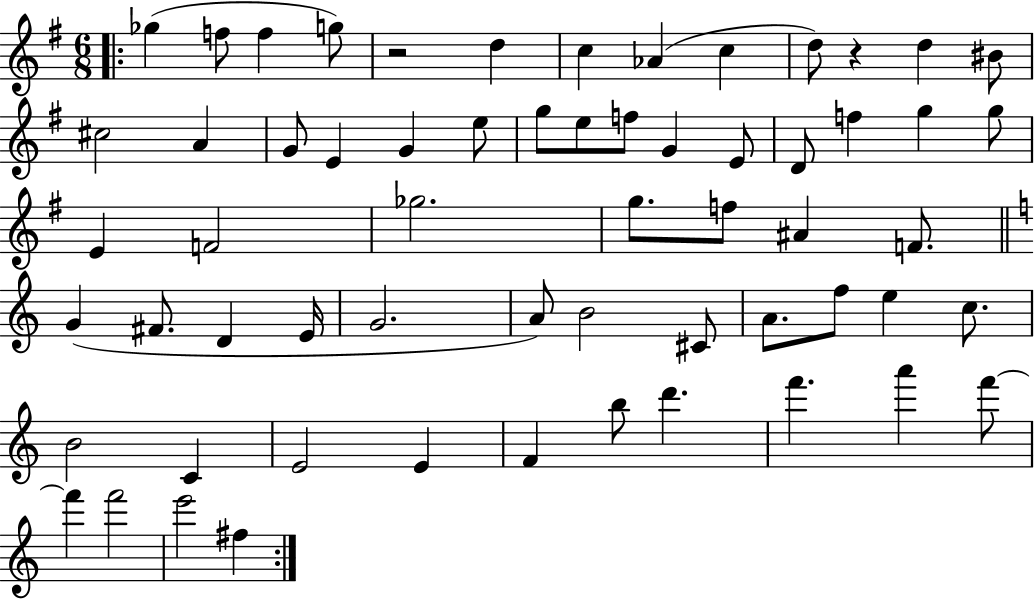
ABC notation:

X:1
T:
M:6/8
L:1/8
K:G
|: (_g2 =f =f2 =g) | z4 d2 | c2 (_A2 c2 | d) z2 d2 ^B |
^c4 A2 | G E2 G2 e | g e =f G2 E | D =f2 g2 g |
E2 =F4 | _g6 | g3/2 =f ^A2 =F3/2 ||
K:Am
(G2 ^F3/2 D2 E/2 | G6 | A) B4 ^C | A3/2 f e2 c3/2 |
B4 C2 | E4 E2 | F2 b d'3 | f'3 a'2 f'- |
f'2 f'4 | e'4 ^f2 :|